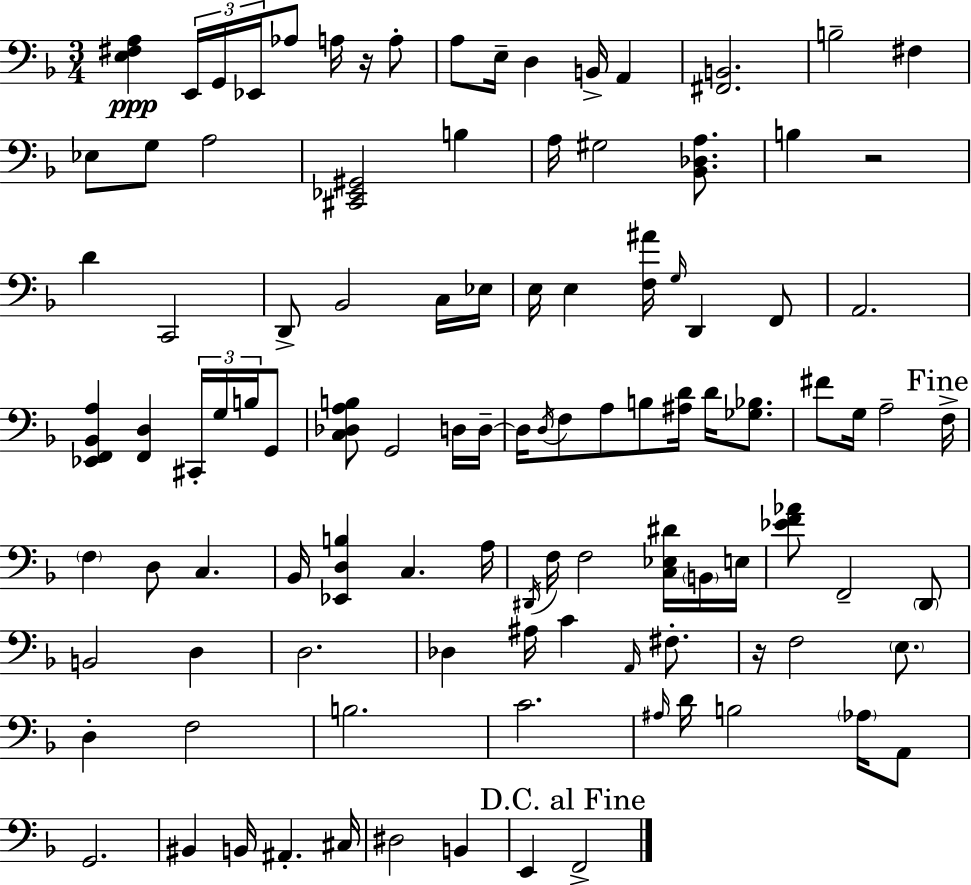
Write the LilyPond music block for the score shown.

{
  \clef bass
  \numericTimeSignature
  \time 3/4
  \key f \major
  <e fis a>4\ppp \tuplet 3/2 { e,16 g,16 ees,16 } aes8 a16 r16 a8-. | a8 e16-- d4 b,16-> a,4 | <fis, b,>2. | b2-- fis4 | \break ees8 g8 a2 | <cis, ees, gis,>2 b4 | a16 gis2 <bes, des a>8. | b4 r2 | \break d'4 c,2 | d,8-> bes,2 c16 ees16 | e16 e4 <f ais'>16 \grace { g16 } d,4 f,8 | a,2. | \break <ees, f, bes, a>4 <f, d>4 \tuplet 3/2 { cis,16-. g16 b16 } g,8 | <c des a b>8 g,2 d16 d16--~ | d16 \acciaccatura { d16 } f8 a8 b8 <ais d'>16 d'16 <ges bes>8. | fis'8 g16 a2-- f16-> | \break \once \override Score.RehearsalMark.break-visibility = #begin-of-line-invisible \once \override Score.RehearsalMark.self-alignment-X = #RIGHT \mark "Fine" \parenthesize f4 d8 c4. | bes,16 <ees, d b>4 c4. a16 | \acciaccatura { dis,16 } f16 f2 <c ees dis'>16 \parenthesize b,16 e16 | <ees' f' aes'>8 f,2-- \parenthesize d,8 | \break b,2 d4 | d2. | des4 ais16 c'4 \grace { a,16 } fis8.-. | r16 f2 \parenthesize e8. | \break d4-. f2 | b2. | c'2. | \grace { ais16 } d'16 b2 \parenthesize aes16 a,8 | \break g,2. | bis,4 b,16 ais,4.-. cis16 | dis2 b,4 | e,4 f,2-> | \break \once \override Score.RehearsalMark.break-visibility = #begin-of-line-invisible \once \override Score.RehearsalMark.self-alignment-X = #RIGHT \mark "D.C. al Fine" \bar "|."
}